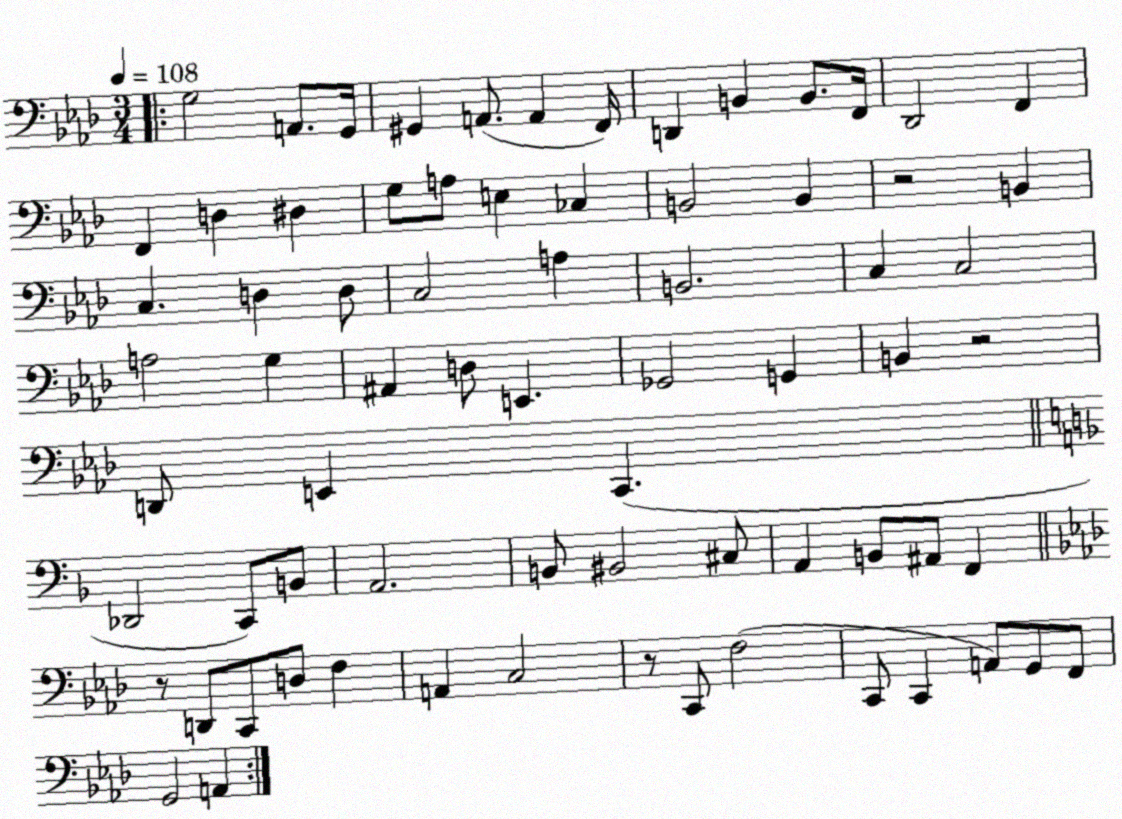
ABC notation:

X:1
T:
M:3/4
L:1/8
Q:1/4=108
K:Ab clef=bass
|: G,4 =A,,3/2 G,,/2 | ^G,,2 (=A,,3/2 =A,,2 F,,/2) | =D,,2 =B,,2 =B,,3/2 F,,/2 | D,,4 F,,2 |
F,,2 =D,2 ^D,2 | G, =A, =E,2 _C,2 | =B,,4 =B,,2 | z4 =B,,2 |
C,3 =D,2 =D, | C,4 =A,2 | =B,,6 | C,2 C,4 |
=A,4 G,2 | ^A,,2 =D, =E,,3 | _G,,4 =G,,2 | =B,,2 z4 |
=D,, =E,,2 (C,,3 ||
K:F clef=bass
_D,,4 C,,) =B,, | A,,6 | =B,, ^B,,4 ^C, | A,,2 =B,, ^A,, F,,2 ||
K:Ab clef=bass
z =D,, C,, =D, F,2 | =A,,2 C,4 | z C,, (F,4 | C,, C,,2 =A,,) G,, F,, |
G,,4 =A,,2 :|